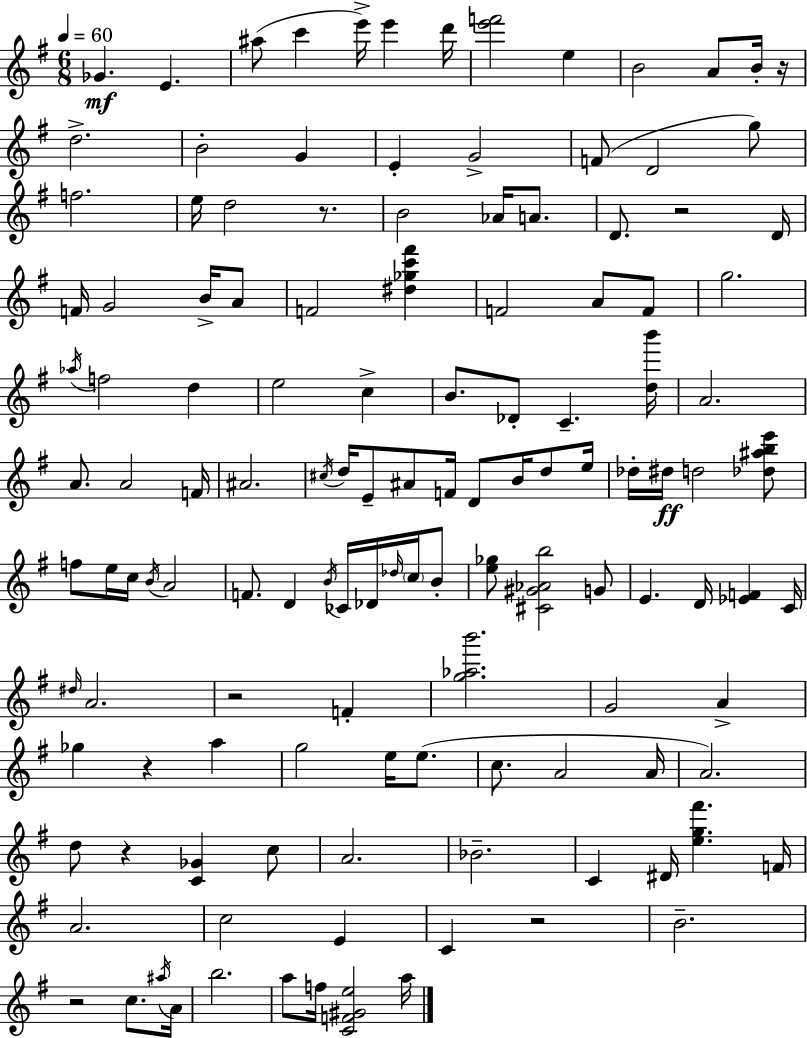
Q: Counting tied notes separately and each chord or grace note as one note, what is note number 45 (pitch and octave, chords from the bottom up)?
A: Db4